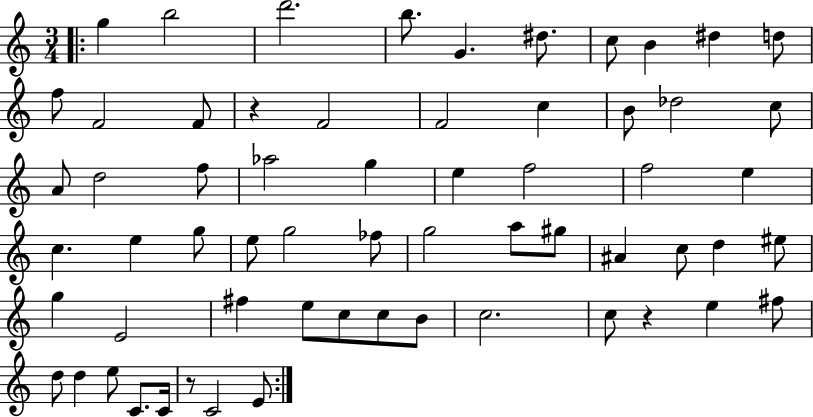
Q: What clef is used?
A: treble